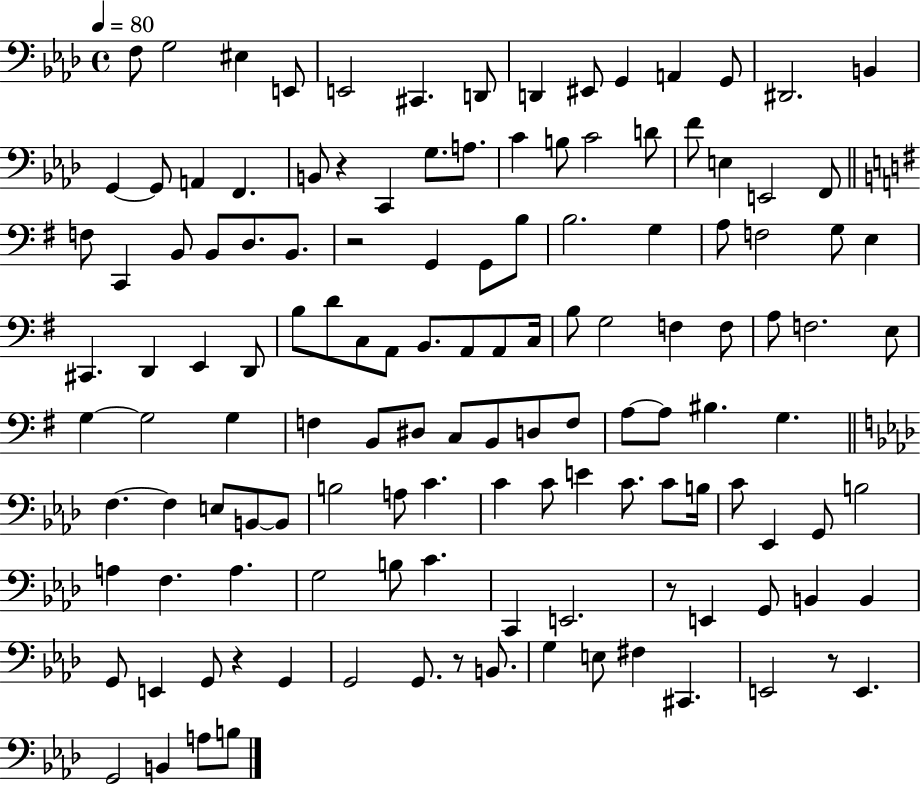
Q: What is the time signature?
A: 4/4